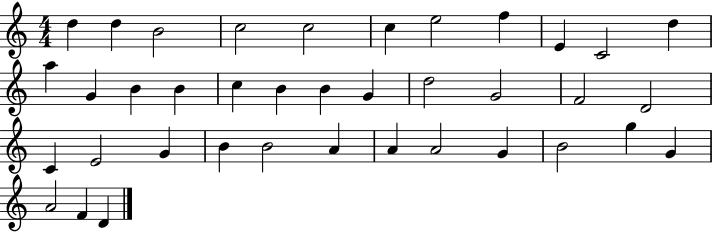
D5/q D5/q B4/h C5/h C5/h C5/q E5/h F5/q E4/q C4/h D5/q A5/q G4/q B4/q B4/q C5/q B4/q B4/q G4/q D5/h G4/h F4/h D4/h C4/q E4/h G4/q B4/q B4/h A4/q A4/q A4/h G4/q B4/h G5/q G4/q A4/h F4/q D4/q